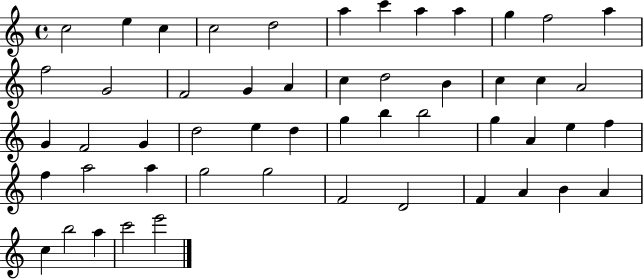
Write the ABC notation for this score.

X:1
T:
M:C
L:1/8
K:C
c4 e2 c2 | c4 d4 | a2 c'2 a2 a2 | g2 f4 a2 |
f4 G4 | F4 G2 A2 | c2 d4 B2 | c2 c2 A4 |
G2 F4 G2 | d4 e2 d2 | g2 b2 b4 | g2 A2 e2 f2 |
f2 a4 a2 | g4 g4 | F4 D4 | F2 A2 B2 A2 |
c2 b4 a2 | c'4 e'4 |]